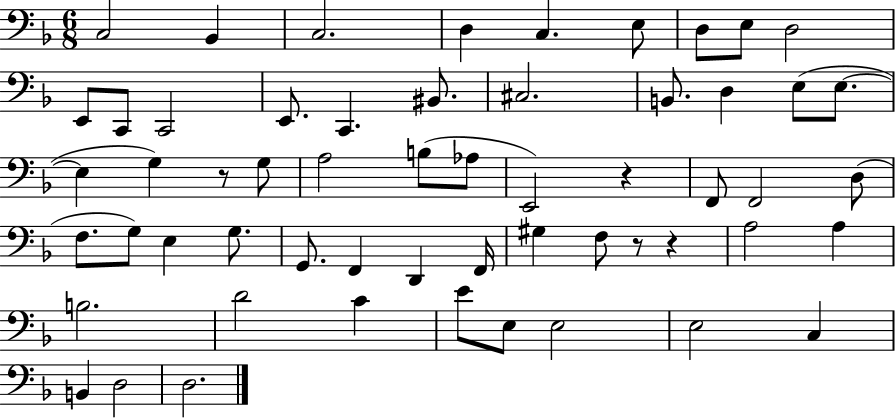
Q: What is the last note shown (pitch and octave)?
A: D3